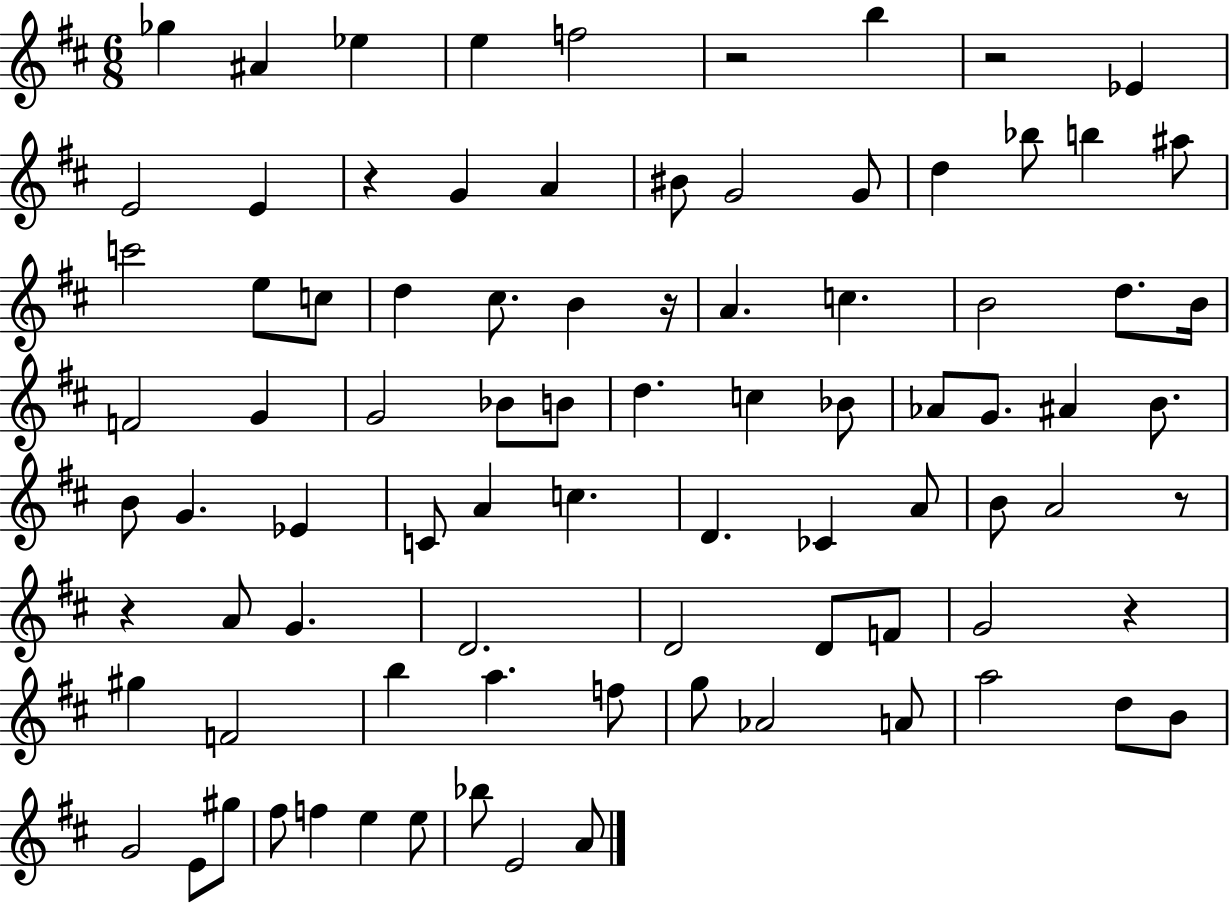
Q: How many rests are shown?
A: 7